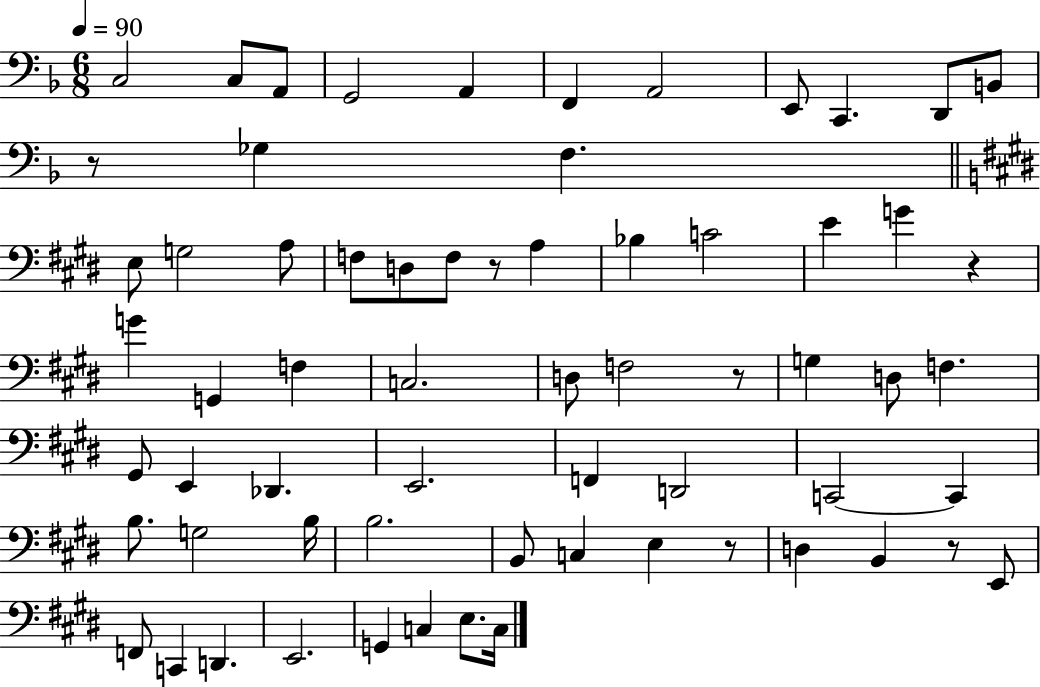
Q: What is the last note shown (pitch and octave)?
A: C3